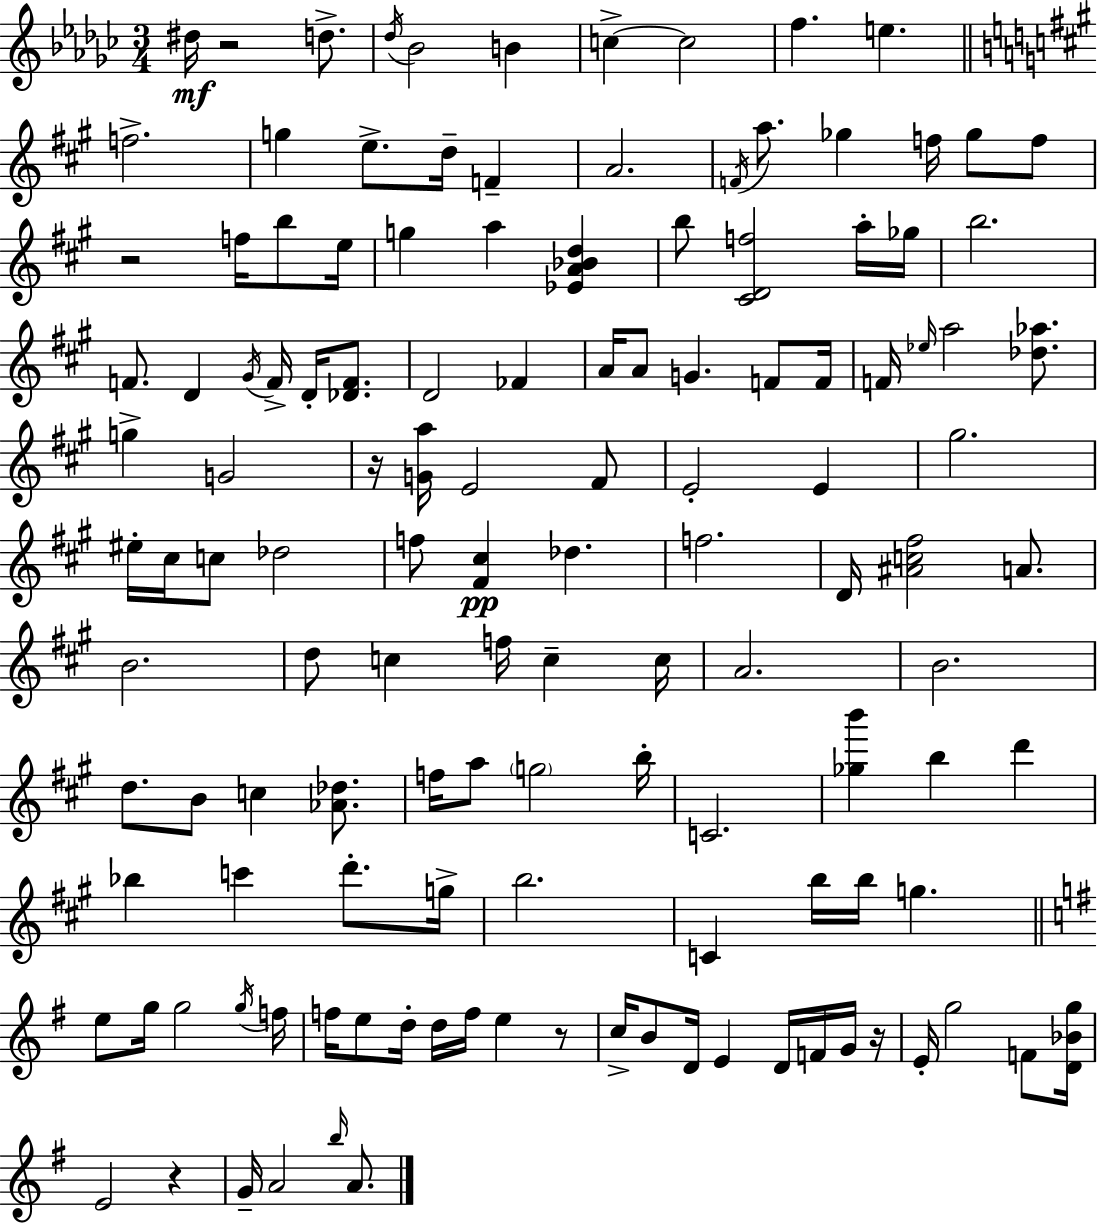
X:1
T:
M:3/4
L:1/8
K:Ebm
!mf!^d/2 z4 !accent!=d3/2 | {/d/2} B4 =B2 | !accent!=c2- =c4 | f3 =e3 ||
K:A
!accent!=f6 | =g2 !accent!e3/2 !tenuto!d/2 !tenuto!=F2 | A6 | {/=F/2} a3/2 _g2 =f/2 _g =f |
z4 =f/2 b e/2 | =g2 a2 [_EA_Bd]2 | b [CD=f]4 .a/2 _g/2 | b6 |
=F3/2 D2 {/G/2} !accent!=F/2 .D/2 [_D=F]3/2 | D4 _F2 | A/2 A =G3 =F =F/2 | =F/2 {_e/2} a4 [_d_a]3/2 |
!accent!=g2 =G4 | z/2 [=Ga]/2 E4 F | .E4 E2 | g6 |
.^e/2 c/2 =c _d4 | =f !pp![^Fc]2 _d3 | =f6 | D/2 [^A=cf]4 =A3/2 |
B6 | d =c2 =f/2 !tenuto!=c2 =c/2 | A6 | B6 |
d3/2 B =c2 [_A_d]3/2 | =f/2 a =g4 .b/2 | =C6 | [_gb']2 b2 d'2 |
_b2 =c'2 .d'3/2 !accent!=g/2 | b6 | =C2 b/2 b/2 =g3 ||
K:Em
e g/2 g4 {/g/2} =f/2 | =f/2 e .d/2 d/2 =f/2 e2 z | !accent!c/2 B D/2 E2 D/2 =F/2 G/2 z/2 | .E/2 g4 =F [D_Bg]/2 |
E4 z2 | !tenuto!G/2 A4 {b/2} A3/2 |]